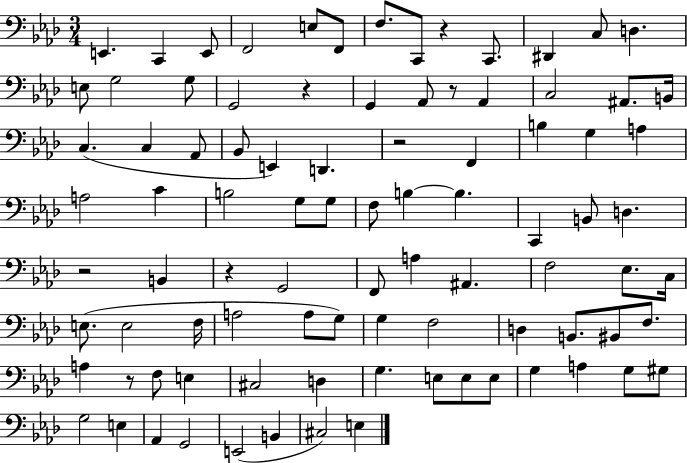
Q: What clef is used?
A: bass